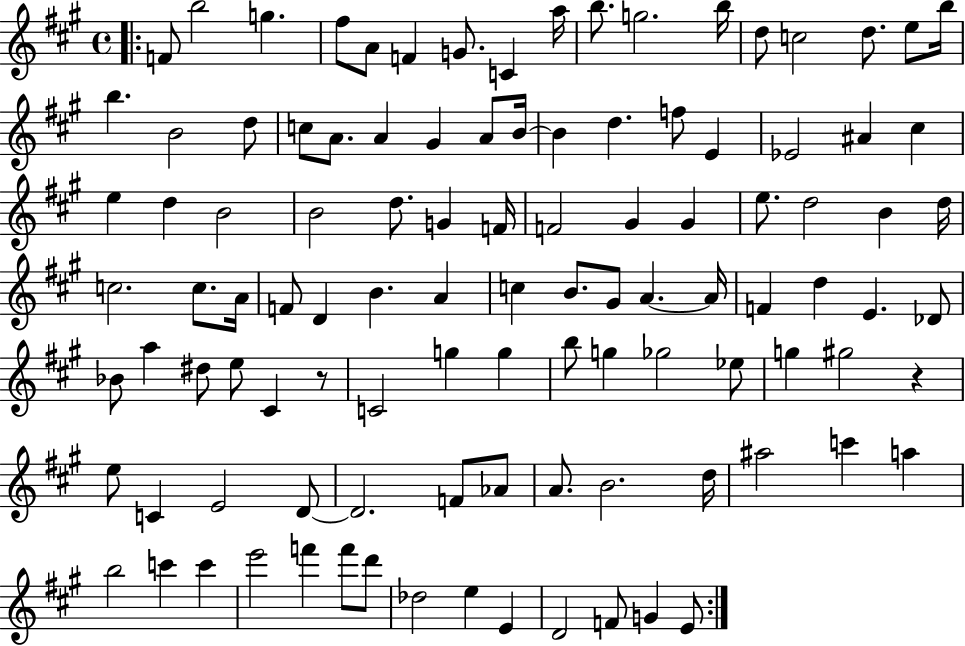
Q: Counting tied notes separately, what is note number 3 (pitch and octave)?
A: G5